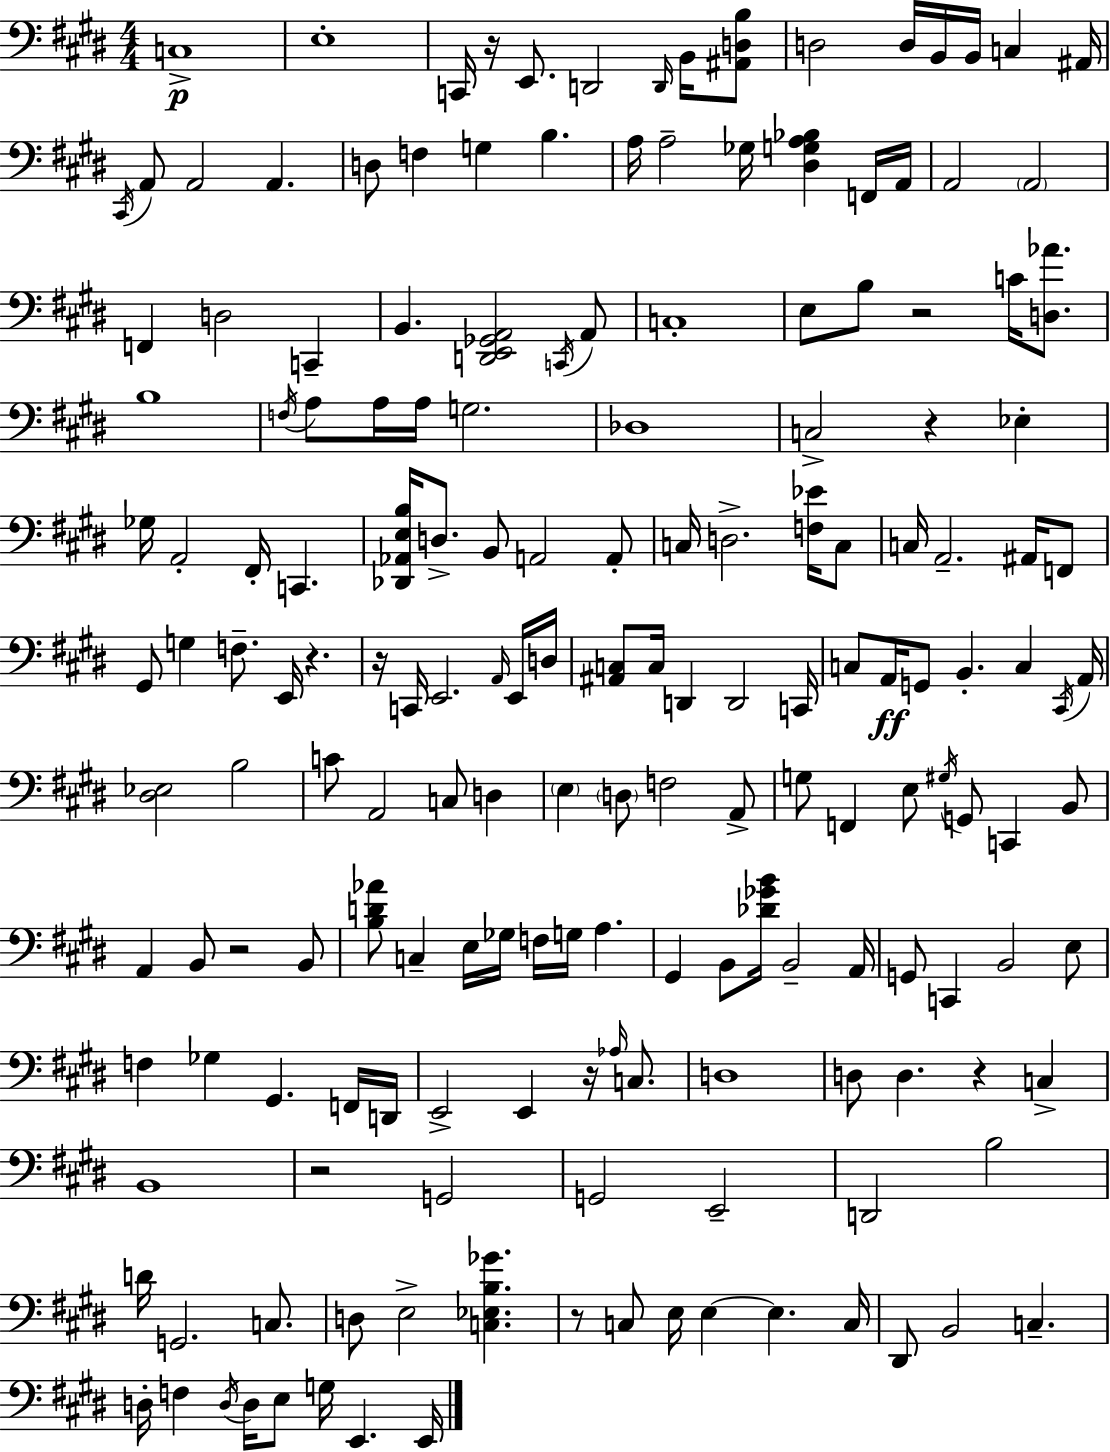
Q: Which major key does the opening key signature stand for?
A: E major